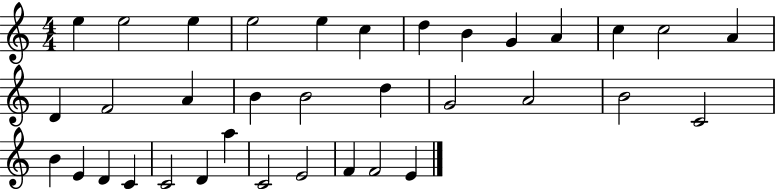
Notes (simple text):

E5/q E5/h E5/q E5/h E5/q C5/q D5/q B4/q G4/q A4/q C5/q C5/h A4/q D4/q F4/h A4/q B4/q B4/h D5/q G4/h A4/h B4/h C4/h B4/q E4/q D4/q C4/q C4/h D4/q A5/q C4/h E4/h F4/q F4/h E4/q